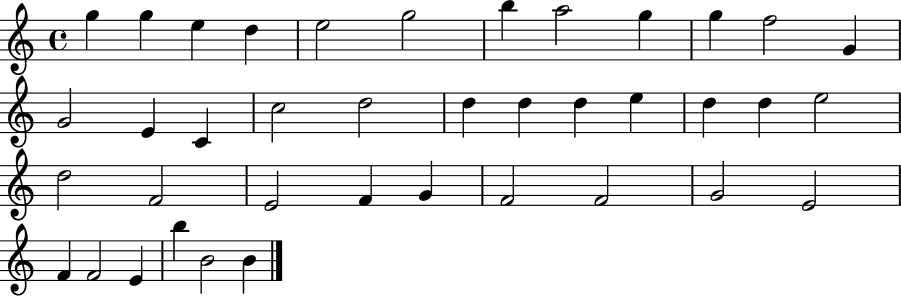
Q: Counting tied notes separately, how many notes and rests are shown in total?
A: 39